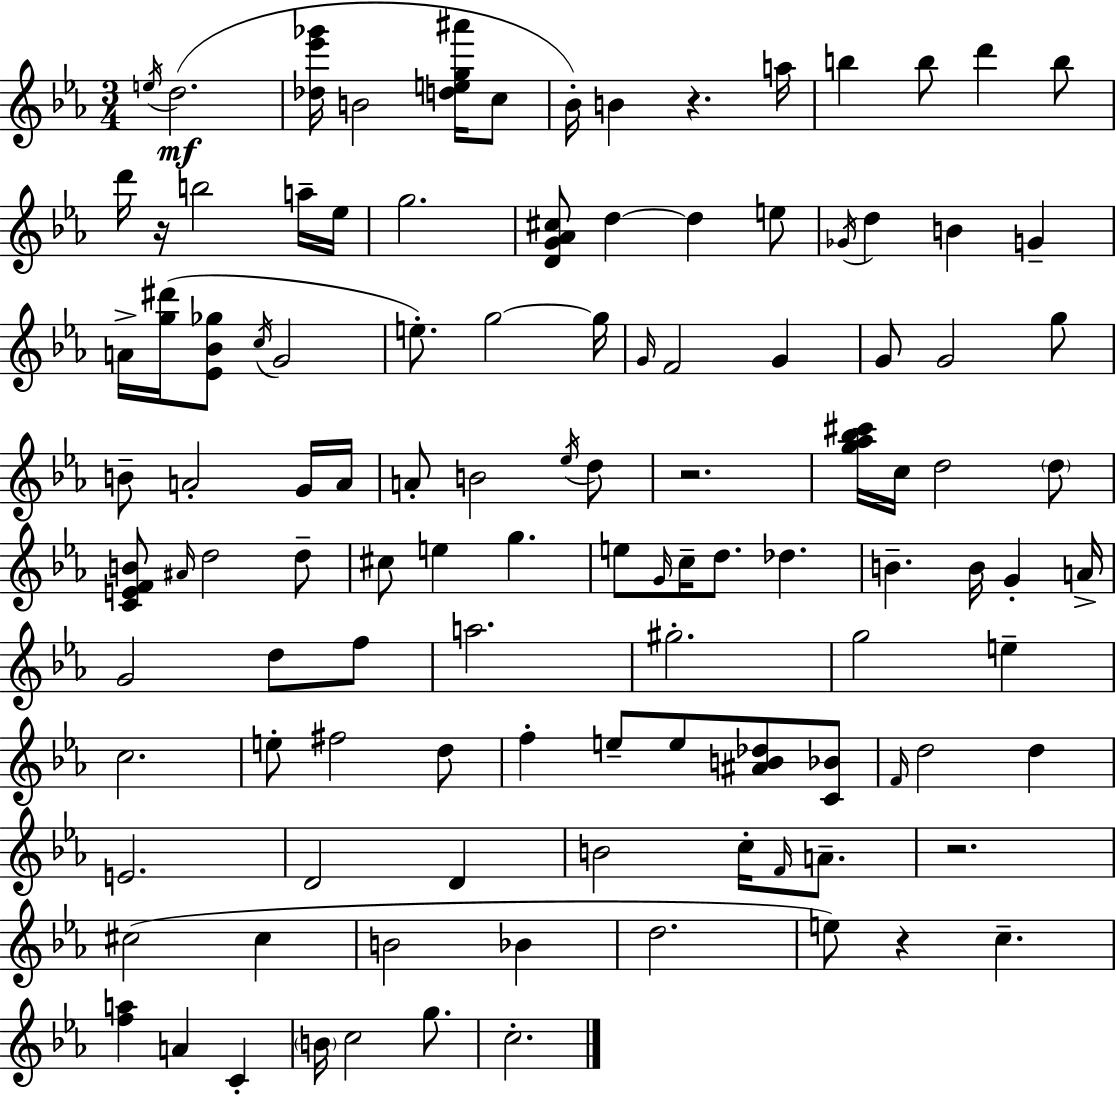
{
  \clef treble
  \numericTimeSignature
  \time 3/4
  \key c \minor
  \acciaccatura { e''16 }\mf d''2.( | <des'' ees''' ges'''>16 b'2 <d'' e'' g'' ais'''>16 c''8 | bes'16-.) b'4 r4. a''16 | b''4 b''8 d'''4 b''8 | \break d'''16 r16 b''2 a''16-- ees''16 | g''2. | <d' g' aes' cis''>8 d''4~ d''4 e''8 | \acciaccatura { ges'16 } d''4 b'4 g'4-- | \break a'16-> <g'' dis'''>16( <ees' bes' ges''>8 \acciaccatura { c''16 } g'2 | e''8.-.) g''2~ g''16 | \grace { g'16 } f'2 g'4 | g'8 g'2 g''8 | \break b'8-- a'2-. g'16 a'16 | a'8-. b'2 \acciaccatura { ees''16 } d''8 | r2. | <g'' aes'' bes'' cis'''>16 c''16 d''2 \parenthesize d''8 | \break <c' e' f' b'>8 \grace { ais'16 } d''2 d''8-- | cis''8 e''4 g''4. | e''8 \grace { g'16 } c''16-- d''8. des''4. | b'4.-- b'16 g'4-. a'16-> | \break g'2 d''8 f''8 | a''2. | gis''2.-. | g''2 e''4-- | \break c''2. | e''8-. fis''2 d''8 | f''4-. e''8-- e''8 <ais' b' des''>8 <c' bes'>8 | \grace { f'16 } d''2 d''4 | \break e'2. | d'2 d'4 | b'2 c''16-. \grace { f'16 } a'8.-- | r2. | \break cis''2( cis''4 | b'2 bes'4 | d''2. | e''8) r4 c''4.-- | \break <f'' a''>4 a'4 c'4-. | \parenthesize b'16 c''2 g''8. | c''2.-. | \bar "|."
}